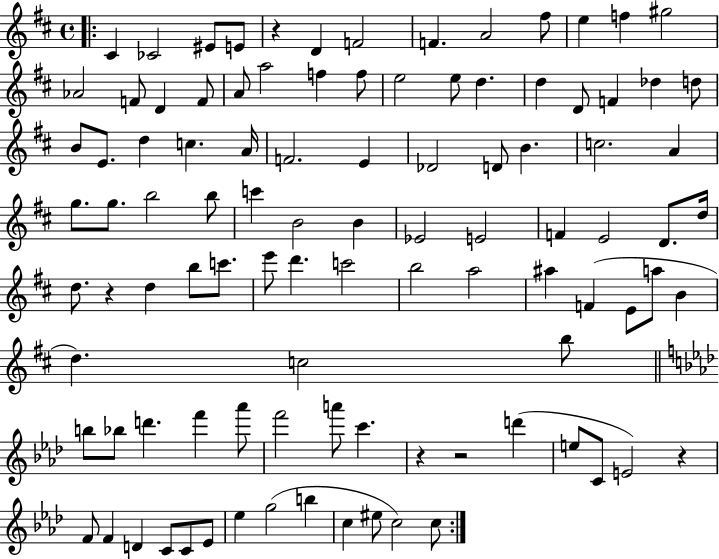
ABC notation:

X:1
T:
M:C
L:1/8
K:D
|: C2 _C4 ^E =E | z2 D2 =F4 | =F3 A4 ^f | e2 =f2 ^g4 |
_A4 =F D2 =F | A a4 =f2 =f | e4 e d3 | d2 D =F2 _d2 =d |
B E3/2 d2 =c3 A/2 | =F6 E2 | _D4 =D B3 | =c6 A2 |
g3/2 g3/2 b4 b | =c'2 B4 B2 | _E4 =E4 | =F2 E4 D3/2 d/2 |
d3/2 z2 d2 b =c'3/2 | e' d'3 =c'4 | b4 a4 | ^a2 (=F2 E =a B2 |
d3) =c4 b ||
K:Ab
=b _b =d'3 f'2 a' | f'4 =a' c'3 | z2 z4 (=d'2 | =e C =E4) z2 |
F F2 =D2 C C E | e2 (g4 =b2 | c2 ^e c4) c :|